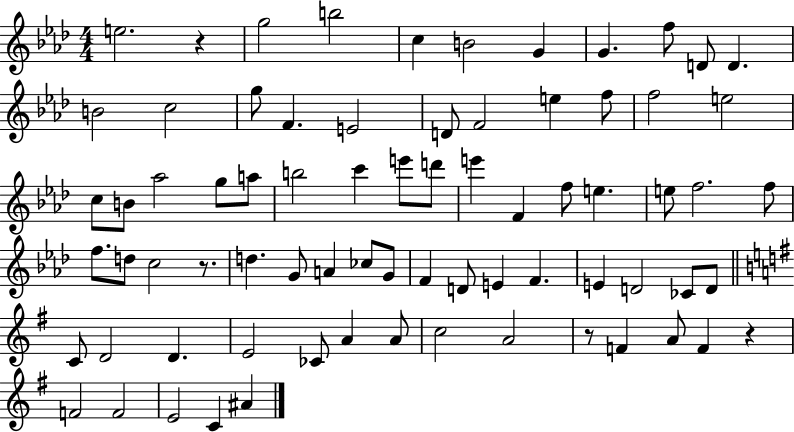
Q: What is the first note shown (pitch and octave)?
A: E5